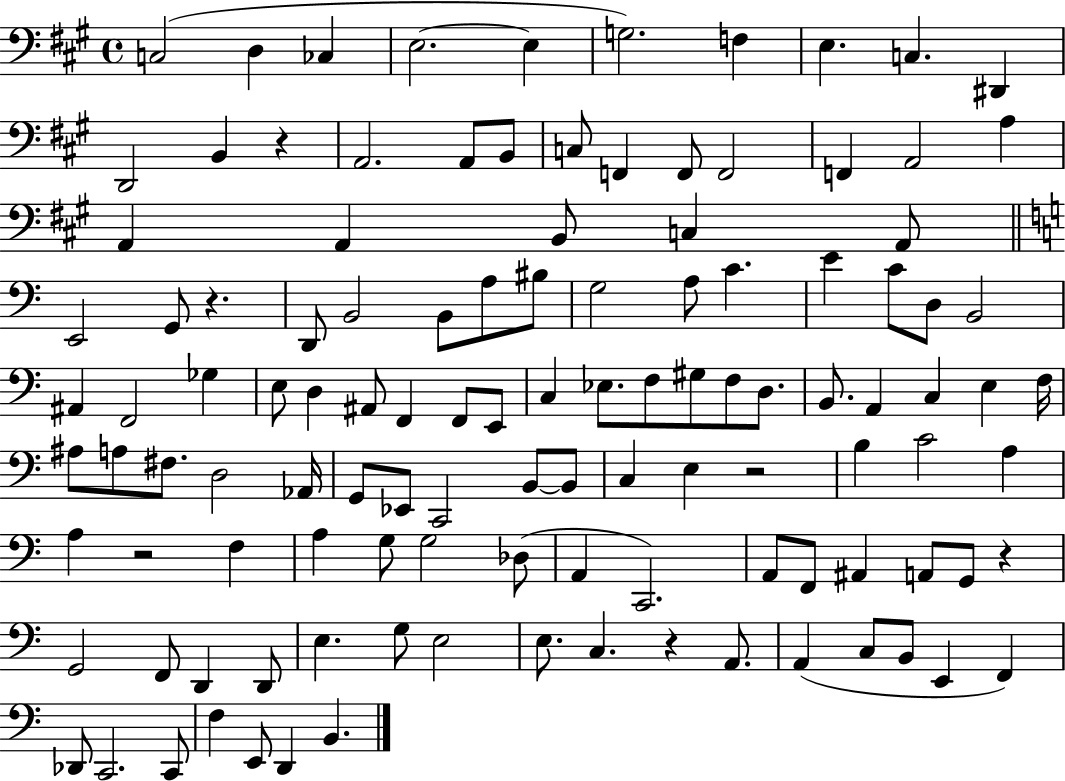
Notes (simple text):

C3/h D3/q Cb3/q E3/h. E3/q G3/h. F3/q E3/q. C3/q. D#2/q D2/h B2/q R/q A2/h. A2/e B2/e C3/e F2/q F2/e F2/h F2/q A2/h A3/q A2/q A2/q B2/e C3/q A2/e E2/h G2/e R/q. D2/e B2/h B2/e A3/e B#3/e G3/h A3/e C4/q. E4/q C4/e D3/e B2/h A#2/q F2/h Gb3/q E3/e D3/q A#2/e F2/q F2/e E2/e C3/q Eb3/e. F3/e G#3/e F3/e D3/e. B2/e. A2/q C3/q E3/q F3/s A#3/e A3/e F#3/e. D3/h Ab2/s G2/e Eb2/e C2/h B2/e B2/e C3/q E3/q R/h B3/q C4/h A3/q A3/q R/h F3/q A3/q G3/e G3/h Db3/e A2/q C2/h. A2/e F2/e A#2/q A2/e G2/e R/q G2/h F2/e D2/q D2/e E3/q. G3/e E3/h E3/e. C3/q. R/q A2/e. A2/q C3/e B2/e E2/q F2/q Db2/e C2/h. C2/e F3/q E2/e D2/q B2/q.